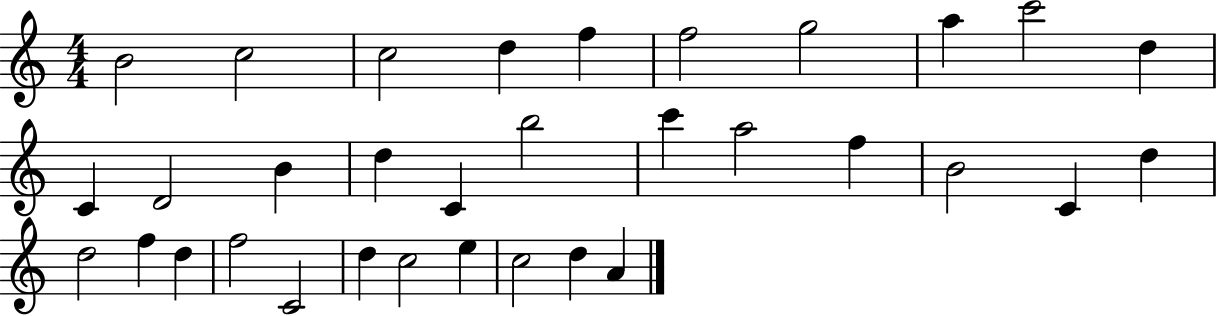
B4/h C5/h C5/h D5/q F5/q F5/h G5/h A5/q C6/h D5/q C4/q D4/h B4/q D5/q C4/q B5/h C6/q A5/h F5/q B4/h C4/q D5/q D5/h F5/q D5/q F5/h C4/h D5/q C5/h E5/q C5/h D5/q A4/q